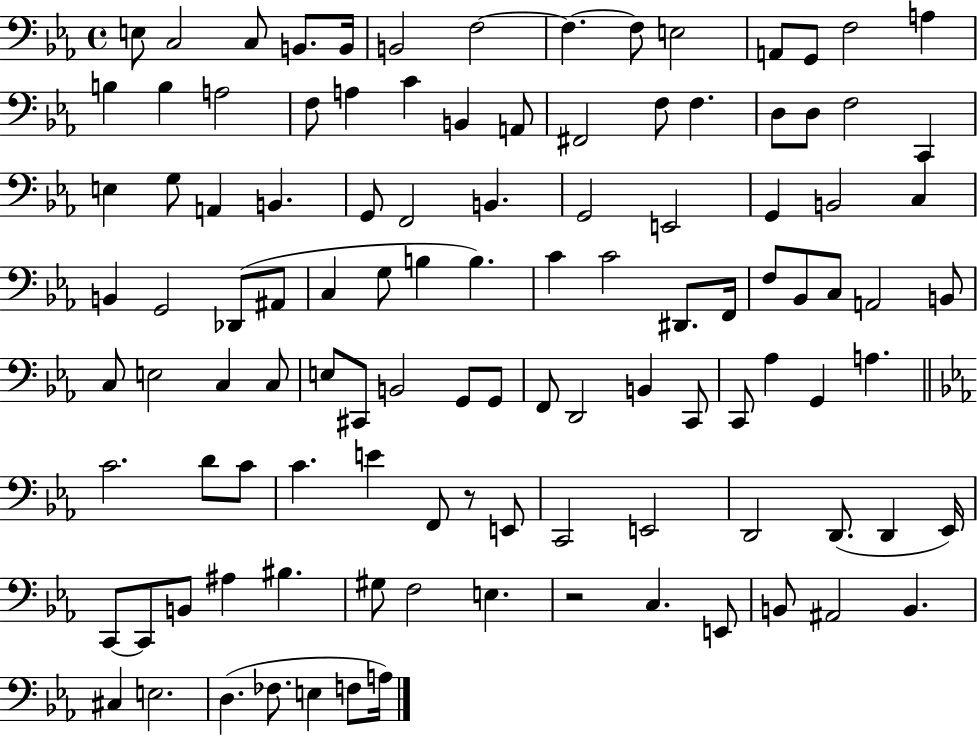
E3/e C3/h C3/e B2/e. B2/s B2/h F3/h F3/q. F3/e E3/h A2/e G2/e F3/h A3/q B3/q B3/q A3/h F3/e A3/q C4/q B2/q A2/e F#2/h F3/e F3/q. D3/e D3/e F3/h C2/q E3/q G3/e A2/q B2/q. G2/e F2/h B2/q. G2/h E2/h G2/q B2/h C3/q B2/q G2/h Db2/e A#2/e C3/q G3/e B3/q B3/q. C4/q C4/h D#2/e. F2/s F3/e Bb2/e C3/e A2/h B2/e C3/e E3/h C3/q C3/e E3/e C#2/e B2/h G2/e G2/e F2/e D2/h B2/q C2/e C2/e Ab3/q G2/q A3/q. C4/h. D4/e C4/e C4/q. E4/q F2/e R/e E2/e C2/h E2/h D2/h D2/e. D2/q Eb2/s C2/e C2/e B2/e A#3/q B#3/q. G#3/e F3/h E3/q. R/h C3/q. E2/e B2/e A#2/h B2/q. C#3/q E3/h. D3/q. Fb3/e. E3/q F3/e A3/s